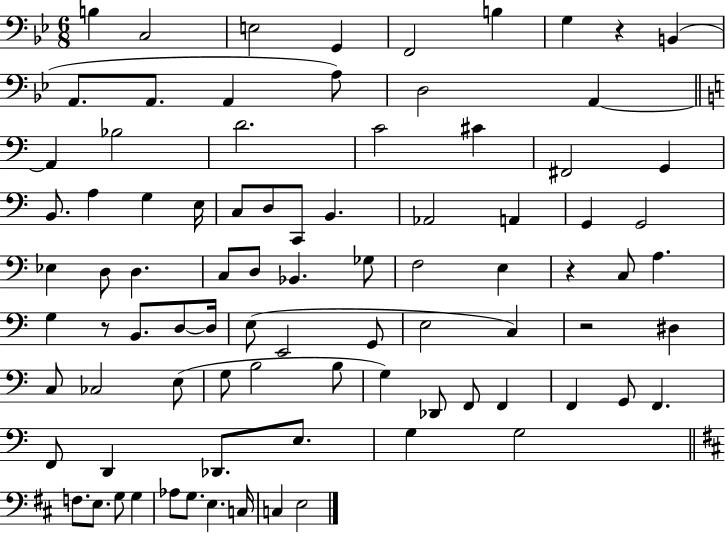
B3/q C3/h E3/h G2/q F2/h B3/q G3/q R/q B2/q A2/e. A2/e. A2/q A3/e D3/h A2/q A2/q Bb3/h D4/h. C4/h C#4/q F#2/h G2/q B2/e. A3/q G3/q E3/s C3/e D3/e C2/e B2/q. Ab2/h A2/q G2/q G2/h Eb3/q D3/e D3/q. C3/e D3/e Bb2/q. Gb3/e F3/h E3/q R/q C3/e A3/q. G3/q R/e B2/e. D3/e D3/s E3/e E2/h G2/e E3/h C3/q R/h D#3/q C3/e Cb3/h E3/e G3/e B3/h B3/e G3/q Db2/e F2/e F2/q F2/q G2/e F2/q. F2/e D2/q Db2/e. E3/e. G3/q G3/h F3/e. E3/e. G3/e G3/q Ab3/e G3/e. E3/q. C3/s C3/q E3/h